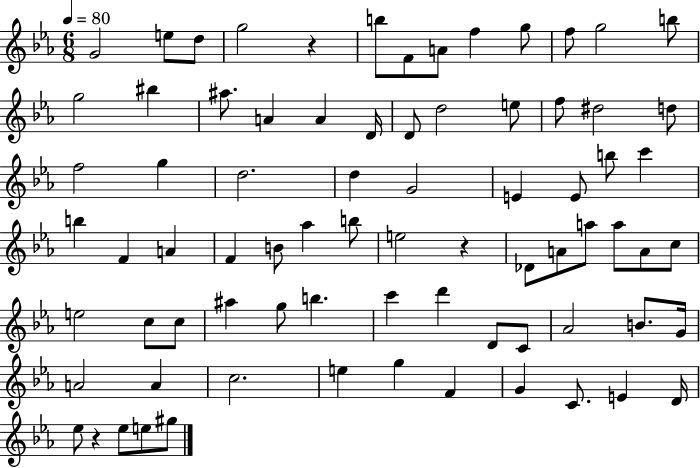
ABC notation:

X:1
T:
M:6/8
L:1/8
Q:1/4=80
K:Eb
G4 =e d | g4 z2 | =b F =A f2 g | f g4 =b |
g4 ^b2 | ^a3/2 =A2 =A2 D/2 | D d4 =e | f ^d4 =d |
f4 g2 | d6 | d2 G4 | =E2 =E =b c'2 |
=b2 F2 =A2 | F2 =B a2 =b | =e4 z2 | _D =A =a =a =A c |
=e4 c c | ^a2 g =b3 | c'2 d'2 D C | A4 =B3/2 G/2 |
=A4 =A2 | c6 | =e2 g2 F2 | G2 C3/2 =E2 D/2 |
e z2 e =e ^g |]